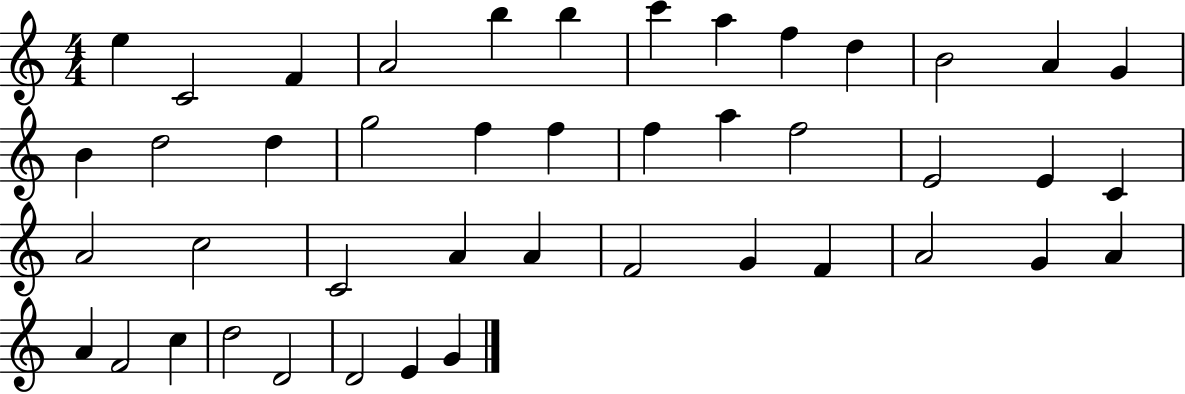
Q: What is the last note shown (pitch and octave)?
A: G4